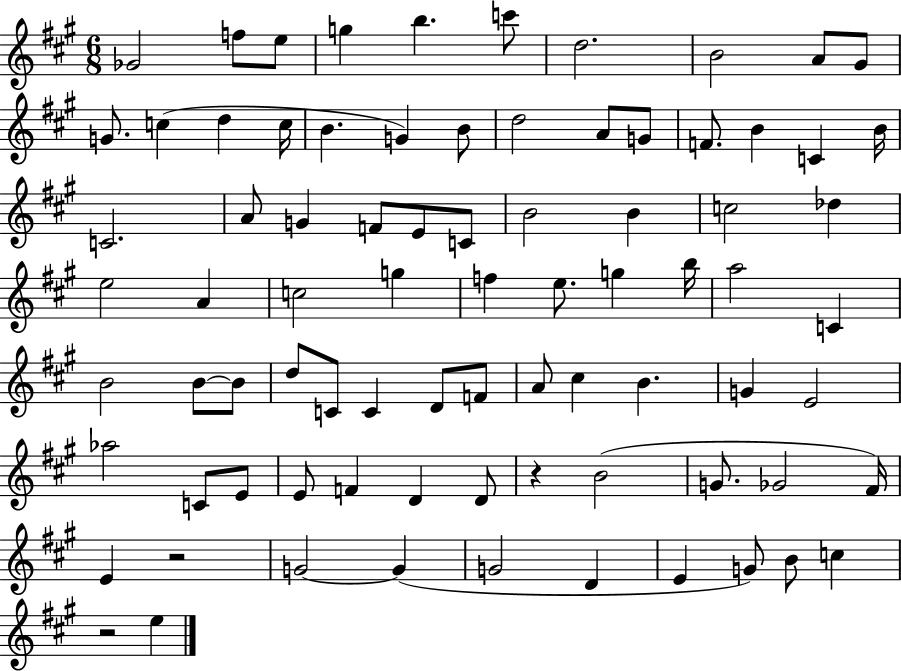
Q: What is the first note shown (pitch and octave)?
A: Gb4